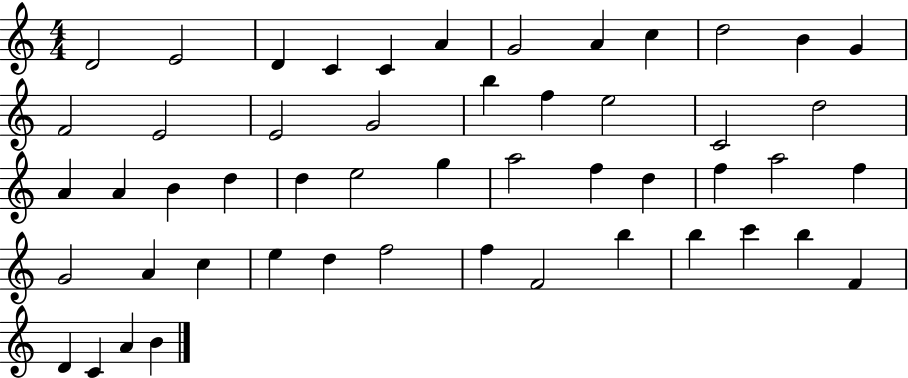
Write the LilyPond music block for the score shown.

{
  \clef treble
  \numericTimeSignature
  \time 4/4
  \key c \major
  d'2 e'2 | d'4 c'4 c'4 a'4 | g'2 a'4 c''4 | d''2 b'4 g'4 | \break f'2 e'2 | e'2 g'2 | b''4 f''4 e''2 | c'2 d''2 | \break a'4 a'4 b'4 d''4 | d''4 e''2 g''4 | a''2 f''4 d''4 | f''4 a''2 f''4 | \break g'2 a'4 c''4 | e''4 d''4 f''2 | f''4 f'2 b''4 | b''4 c'''4 b''4 f'4 | \break d'4 c'4 a'4 b'4 | \bar "|."
}